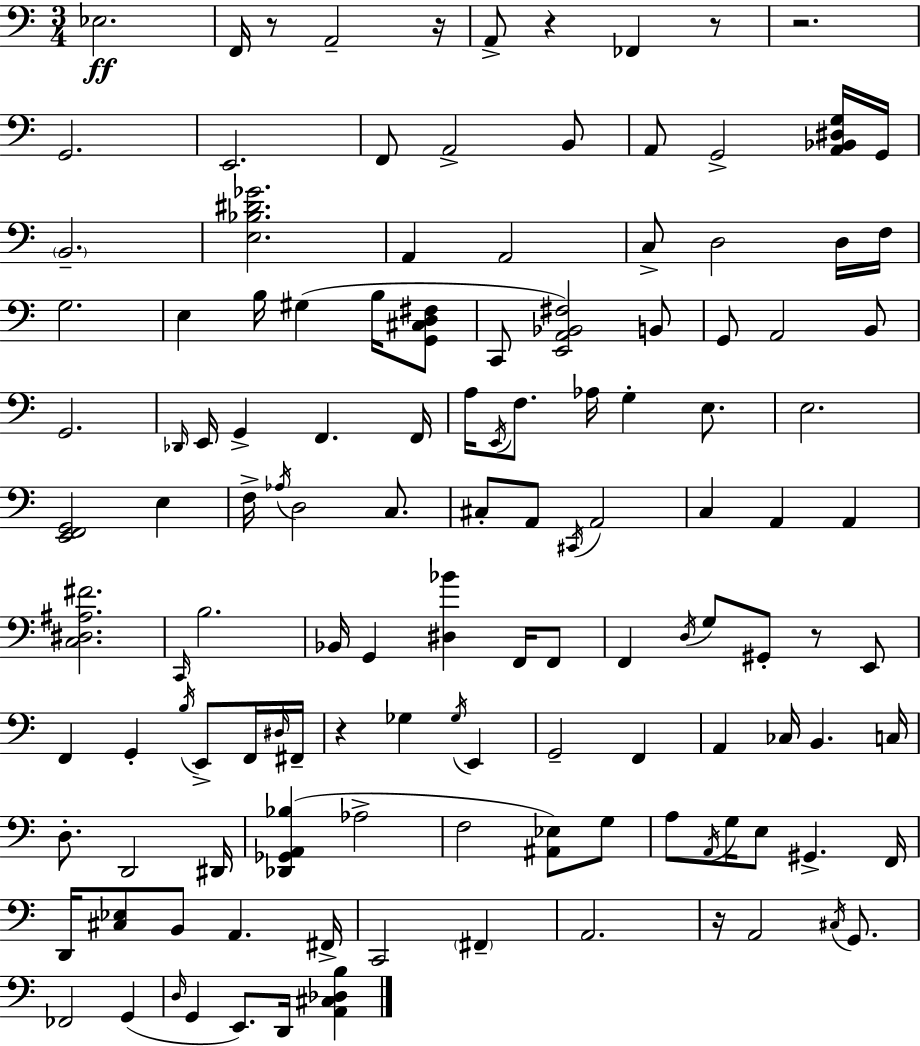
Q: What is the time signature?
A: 3/4